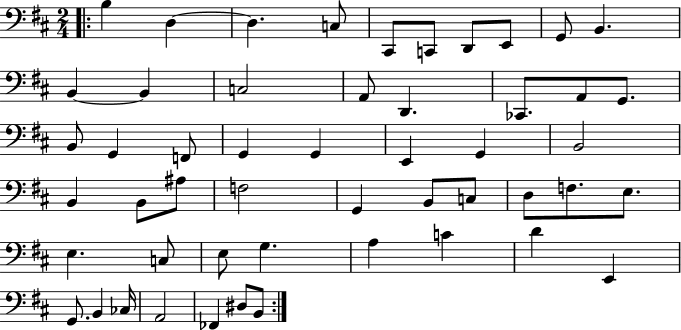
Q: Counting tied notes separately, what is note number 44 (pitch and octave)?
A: E2